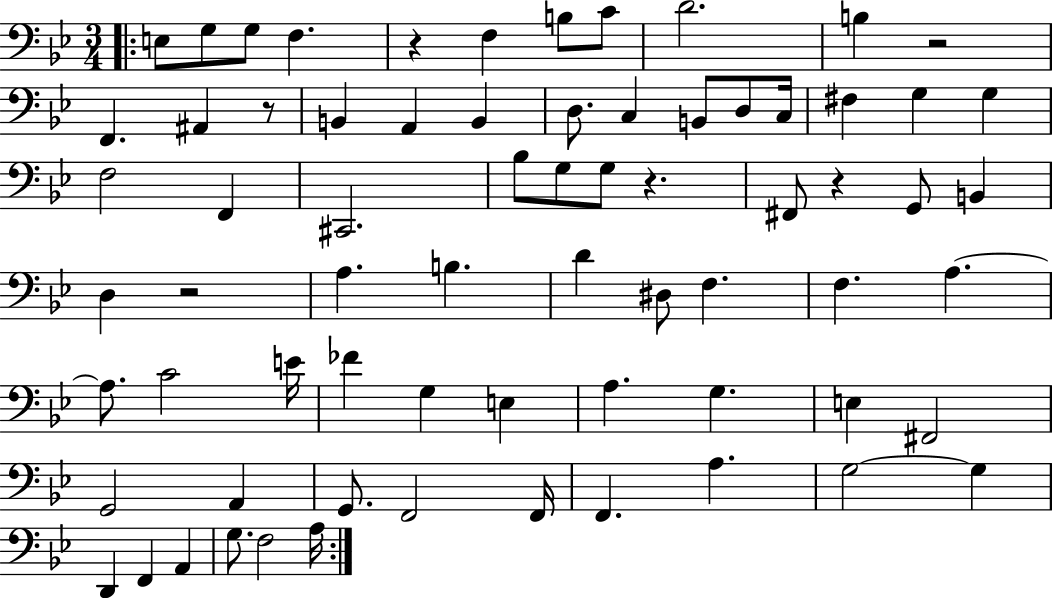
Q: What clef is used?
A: bass